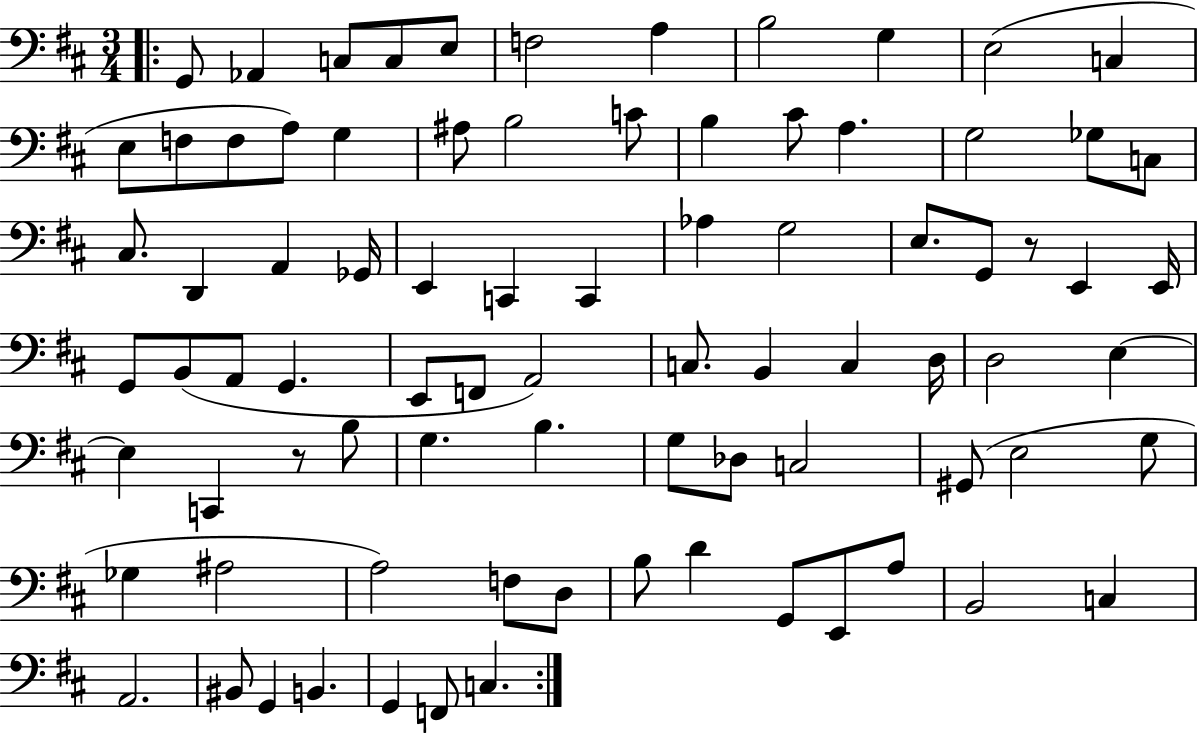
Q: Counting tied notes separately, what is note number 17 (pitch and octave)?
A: A#3